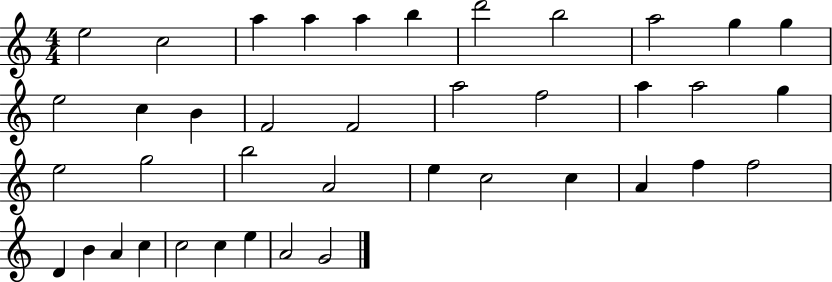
E5/h C5/h A5/q A5/q A5/q B5/q D6/h B5/h A5/h G5/q G5/q E5/h C5/q B4/q F4/h F4/h A5/h F5/h A5/q A5/h G5/q E5/h G5/h B5/h A4/h E5/q C5/h C5/q A4/q F5/q F5/h D4/q B4/q A4/q C5/q C5/h C5/q E5/q A4/h G4/h